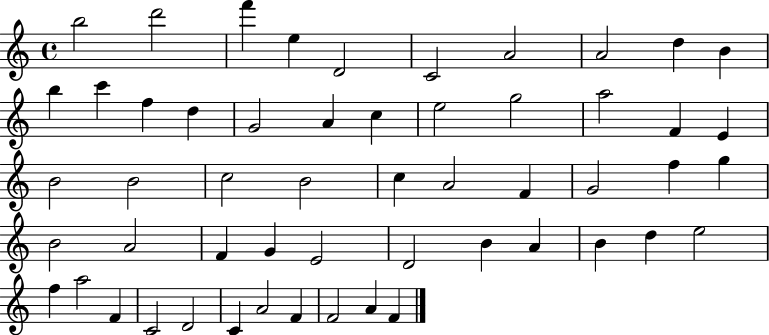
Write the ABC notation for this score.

X:1
T:
M:C
L:1/8
K:C
b4 d'4 | f'2 e2 D4 | C4 A4 | A4 d2 B2 |
b2 c'2 f2 d2 | G4 A2 c2 | e4 g4 | a4 F2 E2 |
B4 B4 | c4 B4 | c2 A4 F2 | G4 f2 g2 |
B4 A4 | F2 G2 E4 | D4 B2 A2 | B2 d2 e4 |
f2 a4 F2 | C4 D4 | C2 A4 F2 | F4 A2 F2 |]